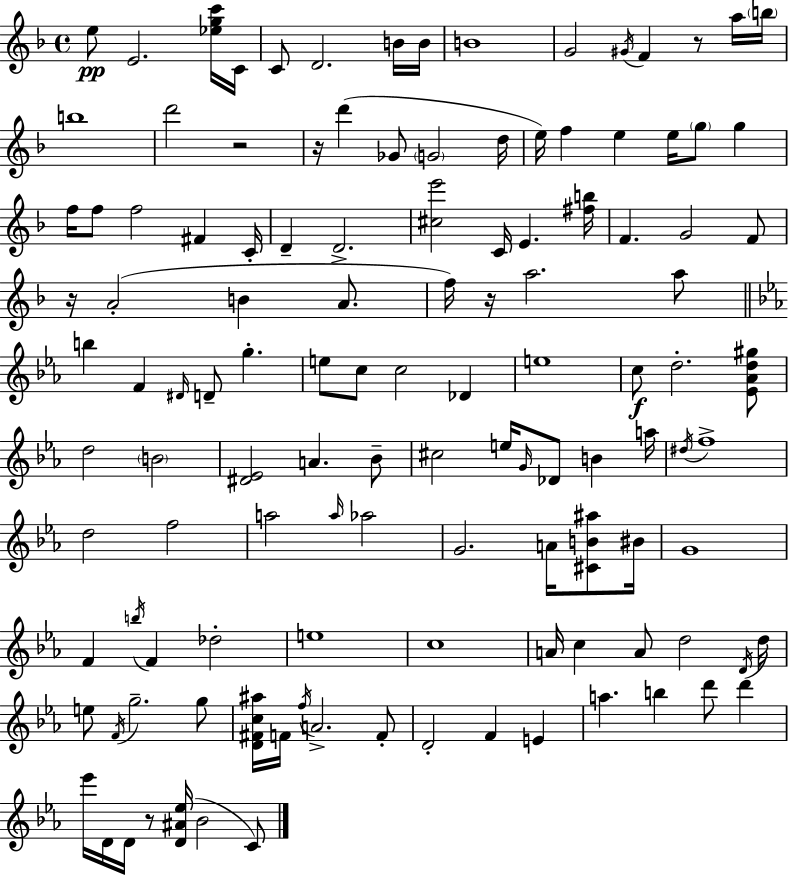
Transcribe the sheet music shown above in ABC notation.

X:1
T:
M:C
L:1/8
K:F
!pp!e E6 [_egc']/2 C/2 | C D6 =B/2 =B/2 | =B8 | G4 {/^G/2} F2 z a/2 =b/2 |
=b8 | d'4 z4 | z/2 (d'2 _G =G4 d/2 | e/2) f2 e2 e/2 g g2 |
f/2 f f4 ^F2 .C/2 | !tenuto!D2 !accent!D6 | [^ce']4 =C/2 E3 [^f=b]/2 | F3 G4 F |
z/2 (.A4 =B2 A3/2 | f/2) z/2 a6 a ||
K:Eb
=b2 F2 {^D/2} !tenuto!=D .g3 | =e c c4 _D2 | =e8 | !f!c .d6 [EAd^g] |
d4 =B4 | [^DE]4 =A3 !tenuto!B | ^c4 =e/2 {G/2} _D =B2 =a/2 | {/^d/2} !accent!f8 |
d4 f4 | =a4 {=a/2} _a4 | G6 =A/2 [^C=B^a] ^B/2 | G8 |
F2 {/=b/2} F2 ._d4 | =e8 | c8 | =A/2 c2 =A d4 {/D/2} d/2 |
=e {/F/2} !tenuto!g6 g | [D^Fc^a]/2 =F/2 {/=f/2} !accent!=A6 .=F | .D4 F2 =E2 | =a3 =b2 d' d'2 |
e'/2 D/2 D/2 z ([D^Ae]/2 B4 C) |]